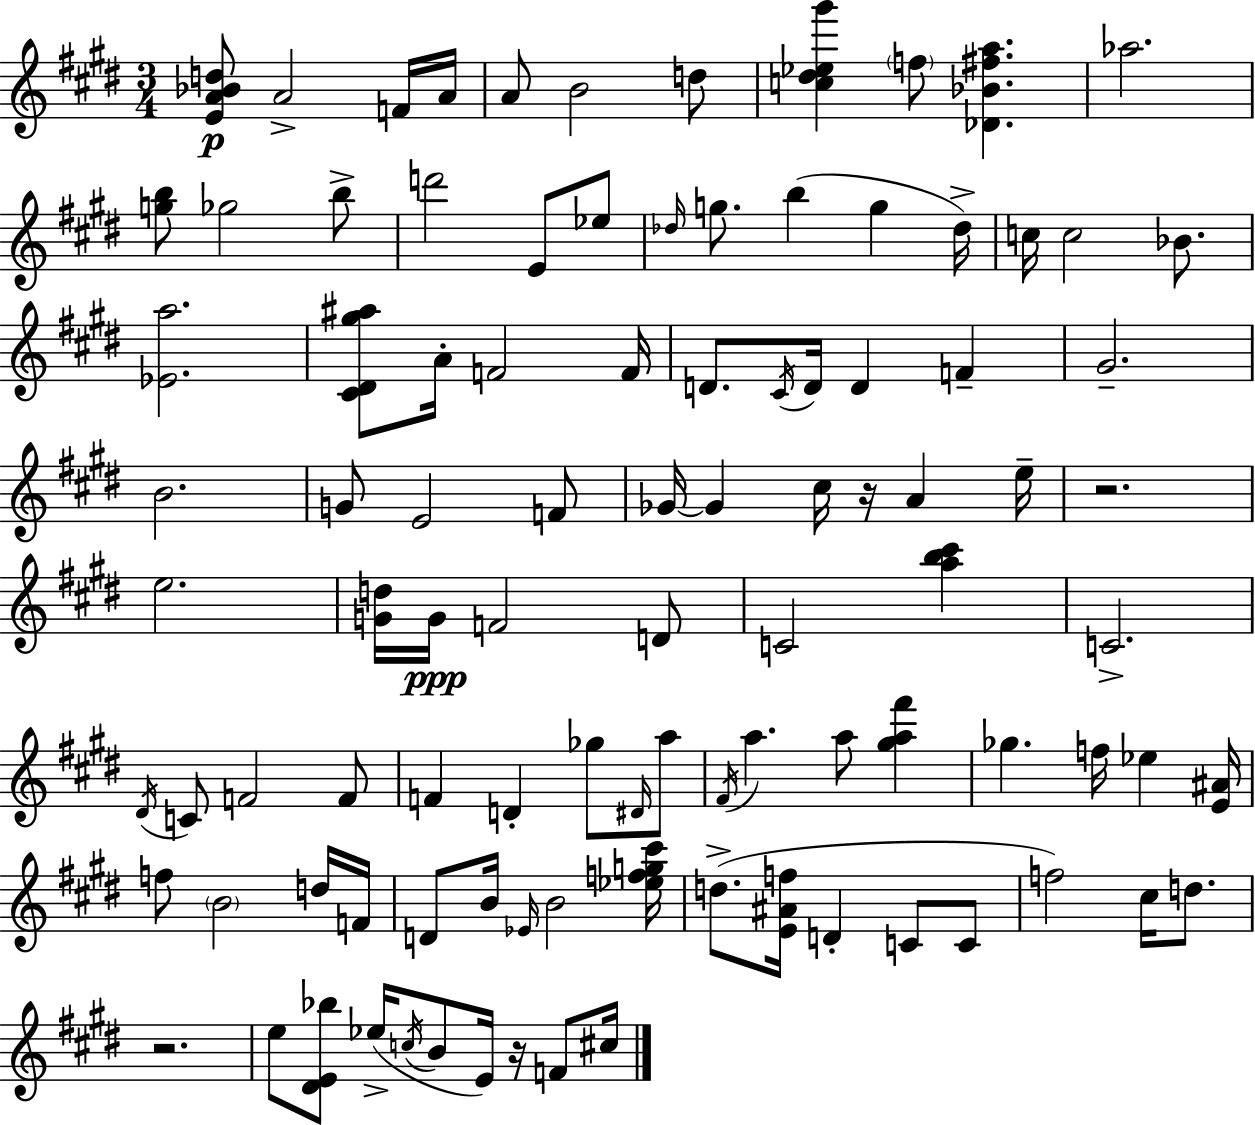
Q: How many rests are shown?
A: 4